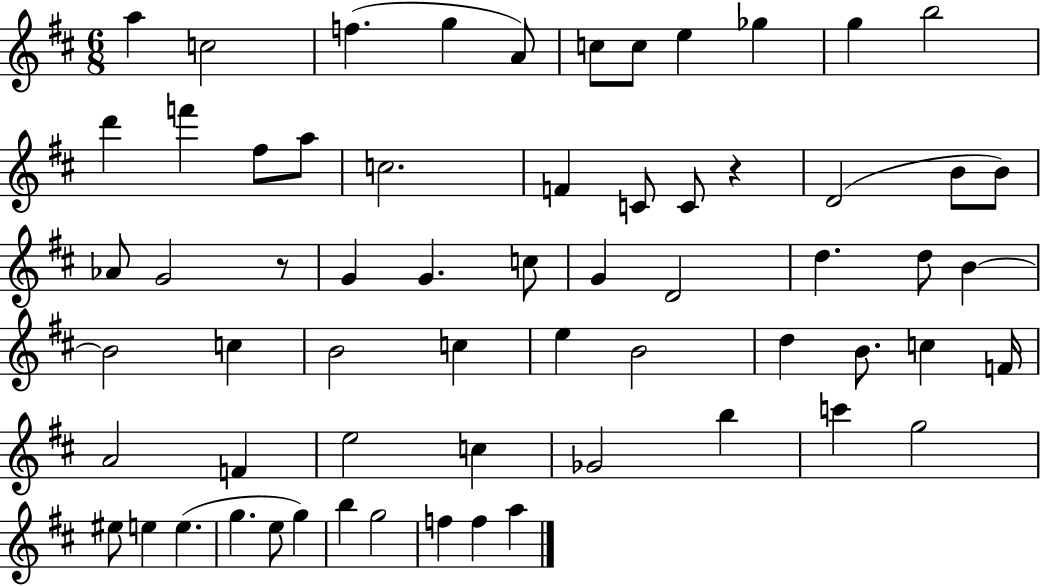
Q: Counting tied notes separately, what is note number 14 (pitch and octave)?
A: F#5